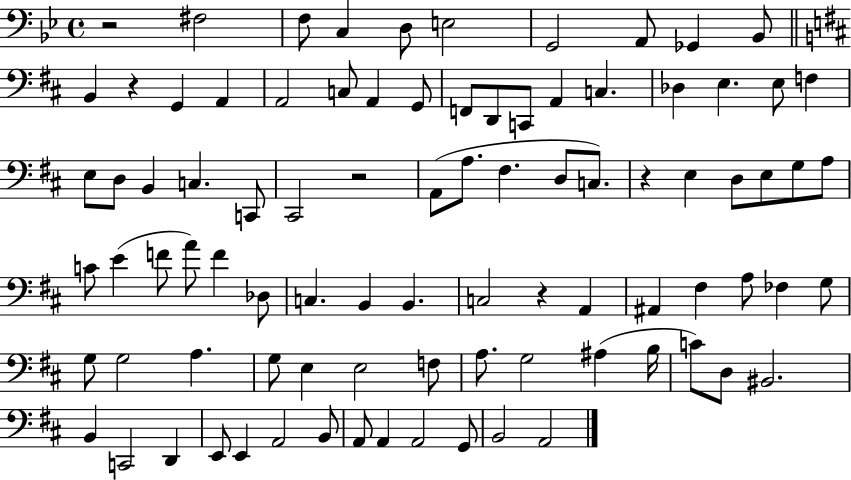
{
  \clef bass
  \time 4/4
  \defaultTimeSignature
  \key bes \major
  r2 fis2 | f8 c4 d8 e2 | g,2 a,8 ges,4 bes,8 | \bar "||" \break \key b \minor b,4 r4 g,4 a,4 | a,2 c8 a,4 g,8 | f,8 d,8 c,8 a,4 c4. | des4 e4. e8 f4 | \break e8 d8 b,4 c4. c,8 | cis,2 r2 | a,8( a8. fis4. d8 c8.) | r4 e4 d8 e8 g8 a8 | \break c'8 e'4( f'8 a'8) f'4 des8 | c4. b,4 b,4. | c2 r4 a,4 | ais,4 fis4 a8 fes4 g8 | \break g8 g2 a4. | g8 e4 e2 f8 | a8. g2 ais4( b16 | c'8) d8 bis,2. | \break b,4 c,2 d,4 | e,8 e,4 a,2 b,8 | a,8 a,4 a,2 g,8 | b,2 a,2 | \break \bar "|."
}